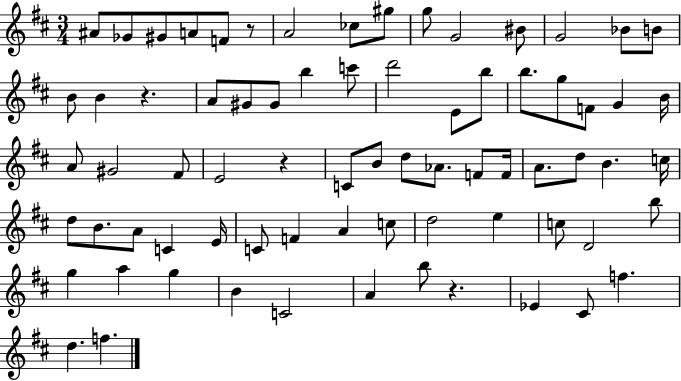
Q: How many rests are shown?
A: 4